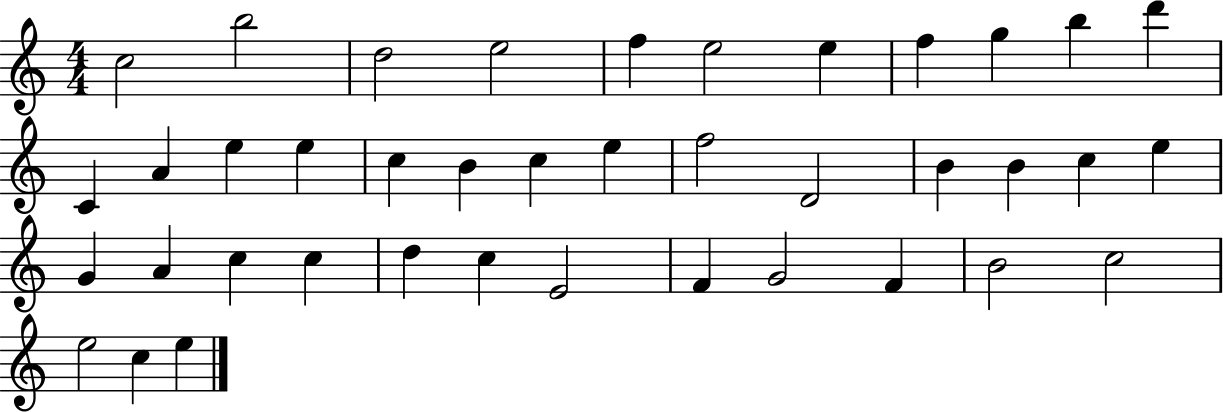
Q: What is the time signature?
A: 4/4